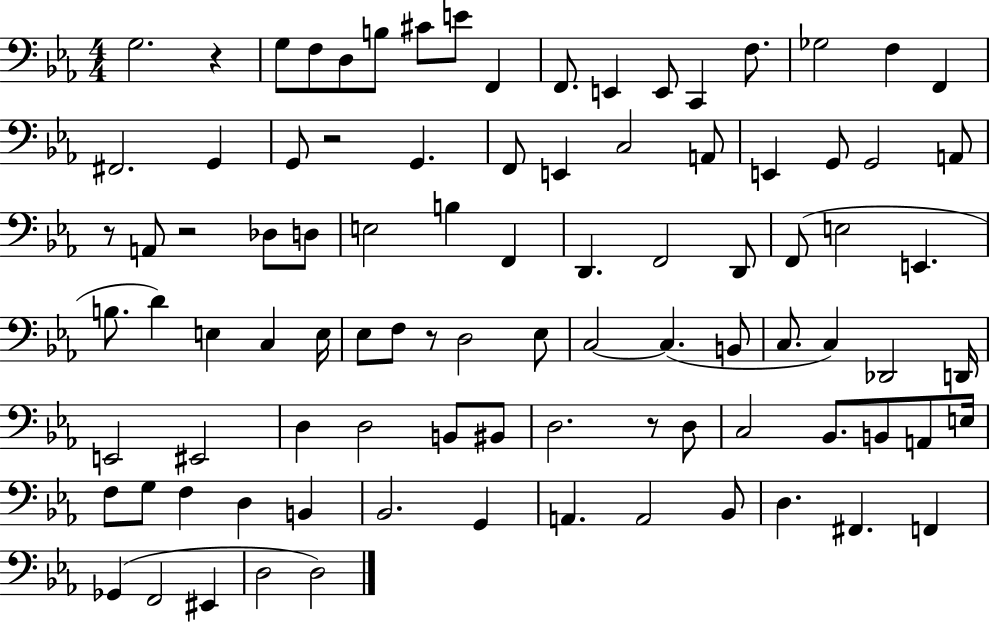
{
  \clef bass
  \numericTimeSignature
  \time 4/4
  \key ees \major
  g2. r4 | g8 f8 d8 b8 cis'8 e'8 f,4 | f,8. e,4 e,8 c,4 f8. | ges2 f4 f,4 | \break fis,2. g,4 | g,8 r2 g,4. | f,8 e,4 c2 a,8 | e,4 g,8 g,2 a,8 | \break r8 a,8 r2 des8 d8 | e2 b4 f,4 | d,4. f,2 d,8 | f,8( e2 e,4. | \break b8. d'4) e4 c4 e16 | ees8 f8 r8 d2 ees8 | c2~ c4.( b,8 | c8. c4) des,2 d,16 | \break e,2 eis,2 | d4 d2 b,8 bis,8 | d2. r8 d8 | c2 bes,8. b,8 a,8 e16 | \break f8 g8 f4 d4 b,4 | bes,2. g,4 | a,4. a,2 bes,8 | d4. fis,4. f,4 | \break ges,4( f,2 eis,4 | d2 d2) | \bar "|."
}